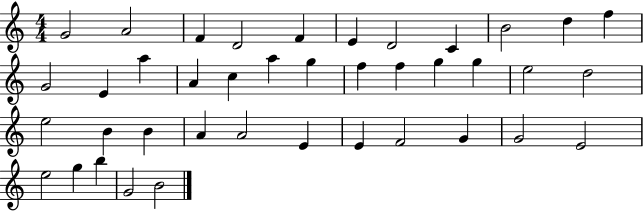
{
  \clef treble
  \numericTimeSignature
  \time 4/4
  \key c \major
  g'2 a'2 | f'4 d'2 f'4 | e'4 d'2 c'4 | b'2 d''4 f''4 | \break g'2 e'4 a''4 | a'4 c''4 a''4 g''4 | f''4 f''4 g''4 g''4 | e''2 d''2 | \break e''2 b'4 b'4 | a'4 a'2 e'4 | e'4 f'2 g'4 | g'2 e'2 | \break e''2 g''4 b''4 | g'2 b'2 | \bar "|."
}